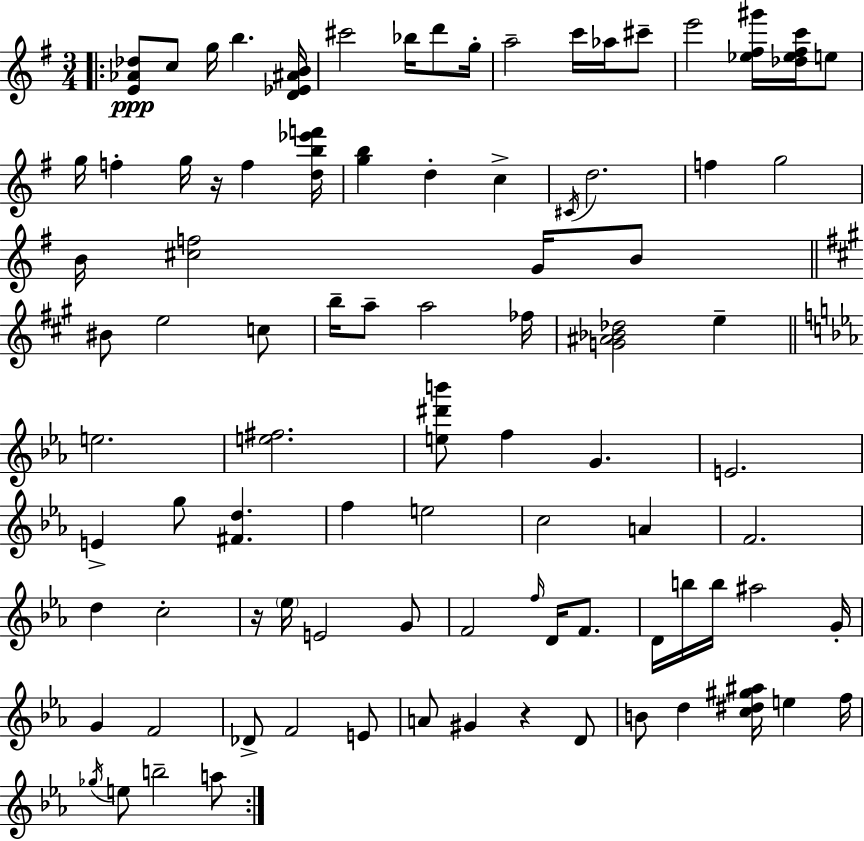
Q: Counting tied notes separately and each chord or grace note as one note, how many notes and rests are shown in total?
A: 90